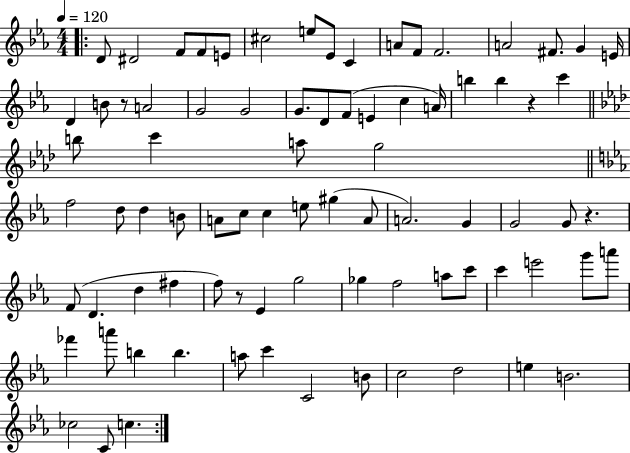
X:1
T:
M:4/4
L:1/8
Q:1/4=120
K:Eb
|: D ^D4 F F =E | ^c4 =e _E =C2 | =A F F6 | =A4 ^F3/2 G2 =E/2 |
D2 =B z =A4 | G4 G4 | G3/2 D (F =E2 c2 =A/2) | =b2 =b2 z2 c'2 ||
K:Ab
=b c'2 =a g4 ||
K:Eb
f4 d d2 =B | =A c c2 =e (^g2 =A | =A6) G2 | G4 G z3 |
(F D3 d2 ^f2 | f) z E2 g4 | _g2 f4 =a c' | c'2 =e'4 g' =a' |
_f'2 =a' =b2 =b3 | =a c'2 C4 =B | c4 d4 | =e2 =B6 |
_c4 =C =c3 :|